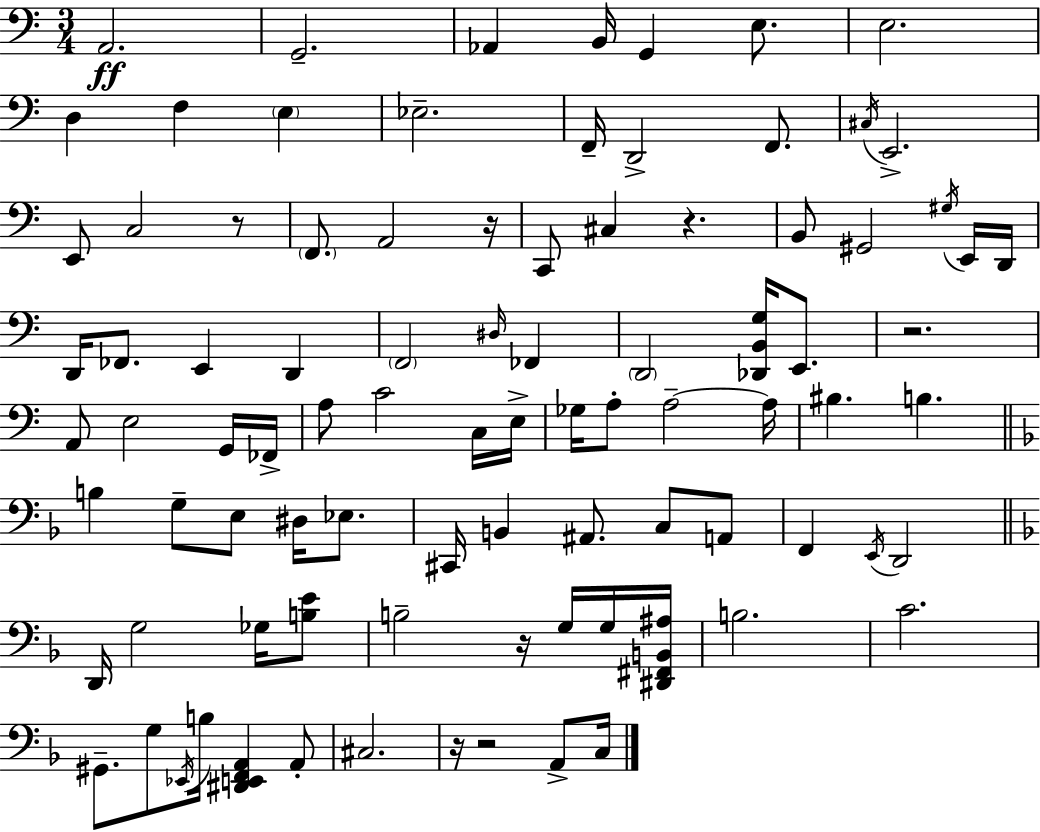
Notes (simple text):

A2/h. G2/h. Ab2/q B2/s G2/q E3/e. E3/h. D3/q F3/q E3/q Eb3/h. F2/s D2/h F2/e. {C#3/s} E2/h. E2/e C3/h R/e F2/e. A2/h R/s C2/e C#3/q R/q. B2/e G#2/h {G#3/s} E2/s D2/s D2/s Fb2/e. E2/q D2/q F2/h {D#3/s} Fb2/q D2/h [Db2,B2,G3]/s E2/e. R/h. A2/e E3/h G2/s Fb2/s A3/e C4/h C3/s E3/s Gb3/s A3/e A3/h A3/s B#3/q. B3/q. B3/q G3/e E3/e D#3/s Eb3/e. C#2/s B2/q A#2/e. C3/e A2/e F2/q {E2/s} D2/h D2/s G3/h Gb3/s [B3,E4]/e B3/h R/s G3/s G3/s [D#2,F#2,B2,A#3]/s B3/h. C4/h. G#2/e. G3/e {Eb2/s} B3/s [D#2,E2,F2,A2]/q A2/e C#3/h. R/s R/h A2/e C3/s